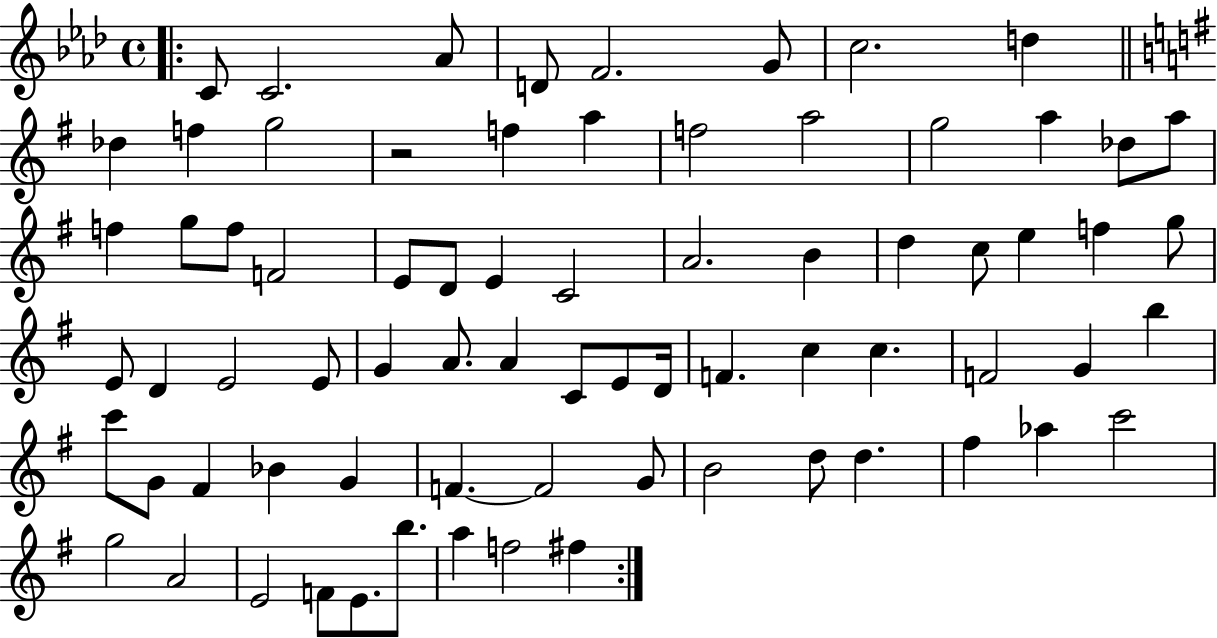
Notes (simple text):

C4/e C4/h. Ab4/e D4/e F4/h. G4/e C5/h. D5/q Db5/q F5/q G5/h R/h F5/q A5/q F5/h A5/h G5/h A5/q Db5/e A5/e F5/q G5/e F5/e F4/h E4/e D4/e E4/q C4/h A4/h. B4/q D5/q C5/e E5/q F5/q G5/e E4/e D4/q E4/h E4/e G4/q A4/e. A4/q C4/e E4/e D4/s F4/q. C5/q C5/q. F4/h G4/q B5/q C6/e G4/e F#4/q Bb4/q G4/q F4/q. F4/h G4/e B4/h D5/e D5/q. F#5/q Ab5/q C6/h G5/h A4/h E4/h F4/e E4/e. B5/e. A5/q F5/h F#5/q